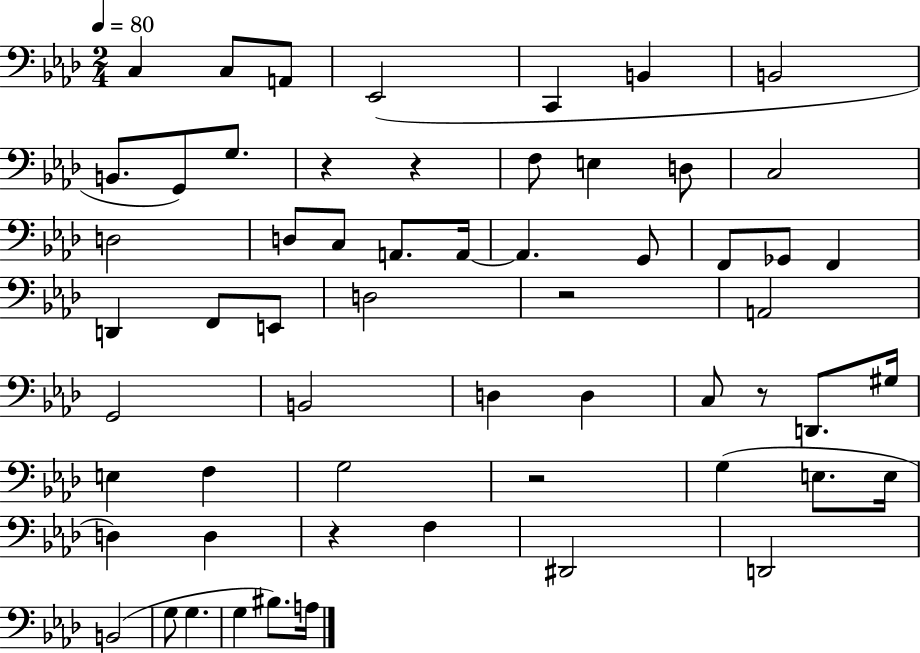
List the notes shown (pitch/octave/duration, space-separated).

C3/q C3/e A2/e Eb2/h C2/q B2/q B2/h B2/e. G2/e G3/e. R/q R/q F3/e E3/q D3/e C3/h D3/h D3/e C3/e A2/e. A2/s A2/q. G2/e F2/e Gb2/e F2/q D2/q F2/e E2/e D3/h R/h A2/h G2/h B2/h D3/q D3/q C3/e R/e D2/e. G#3/s E3/q F3/q G3/h R/h G3/q E3/e. E3/s D3/q D3/q R/q F3/q D#2/h D2/h B2/h G3/e G3/q. G3/q B#3/e. A3/s